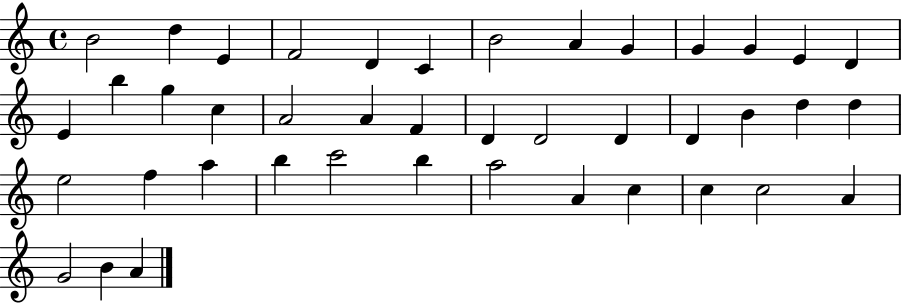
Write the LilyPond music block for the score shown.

{
  \clef treble
  \time 4/4
  \defaultTimeSignature
  \key c \major
  b'2 d''4 e'4 | f'2 d'4 c'4 | b'2 a'4 g'4 | g'4 g'4 e'4 d'4 | \break e'4 b''4 g''4 c''4 | a'2 a'4 f'4 | d'4 d'2 d'4 | d'4 b'4 d''4 d''4 | \break e''2 f''4 a''4 | b''4 c'''2 b''4 | a''2 a'4 c''4 | c''4 c''2 a'4 | \break g'2 b'4 a'4 | \bar "|."
}